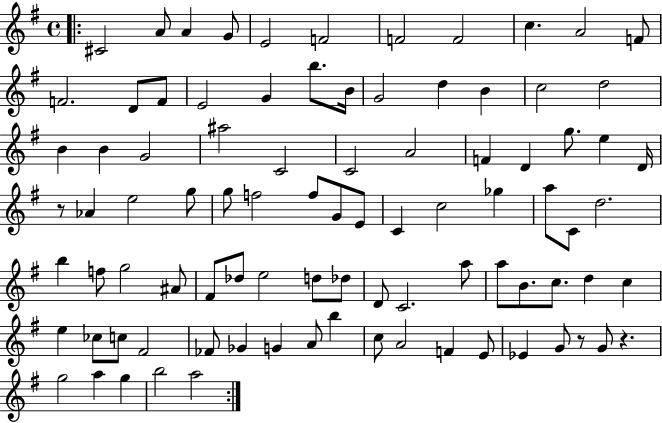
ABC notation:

X:1
T:
M:C
L:1/8
K:G
|: ^C4 A A2 G | E4 =F4 | =F4 =F4 | c3 A4 =F |
=F6 D =F | E4 G2 b3/2 B/2 | G4 d2 B2 | c4 d4 |
B2 B2 G4 | ^a4 C4 | C4 A4 | =F2 D2 g3/2 e2 D/2 |
z _A2 e4 g | g =f4 =f G E | C2 c4 _g2 | a C d6 |
b2 =f g4 ^A | F _d e4 =d _d | D C6 a | a B3/2 c3/2 d2 c2 |
e2 _c =c F4 | _F _G2 =G2 A b2 | c A4 =F2 E | _E2 G z G z3 |
g4 a2 g2 | b4 a4 :|